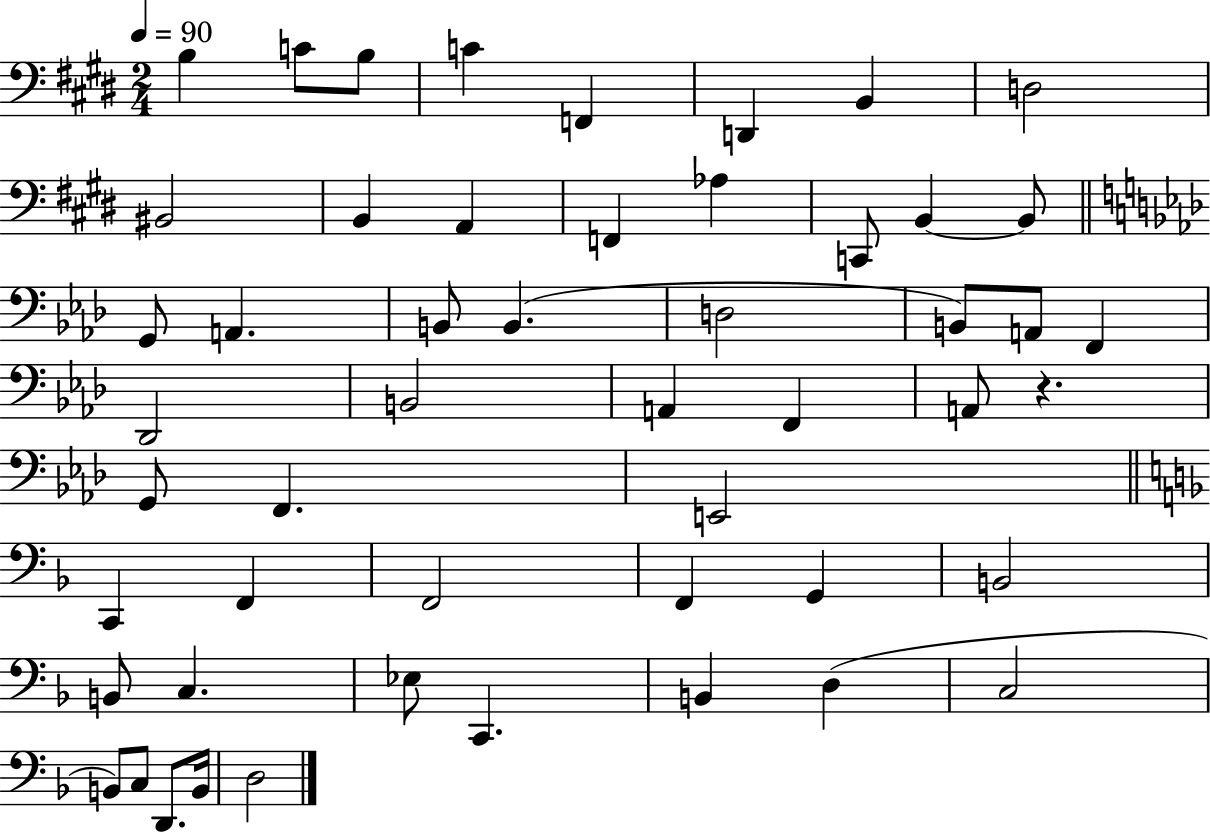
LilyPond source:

{
  \clef bass
  \numericTimeSignature
  \time 2/4
  \key e \major
  \tempo 4 = 90
  b4 c'8 b8 | c'4 f,4 | d,4 b,4 | d2 | \break bis,2 | b,4 a,4 | f,4 aes4 | c,8 b,4~ b,8 | \break \bar "||" \break \key f \minor g,8 a,4. | b,8 b,4.( | d2 | b,8) a,8 f,4 | \break des,2 | b,2 | a,4 f,4 | a,8 r4. | \break g,8 f,4. | e,2 | \bar "||" \break \key d \minor c,4 f,4 | f,2 | f,4 g,4 | b,2 | \break b,8 c4. | ees8 c,4. | b,4 d4( | c2 | \break b,8) c8 d,8. b,16 | d2 | \bar "|."
}